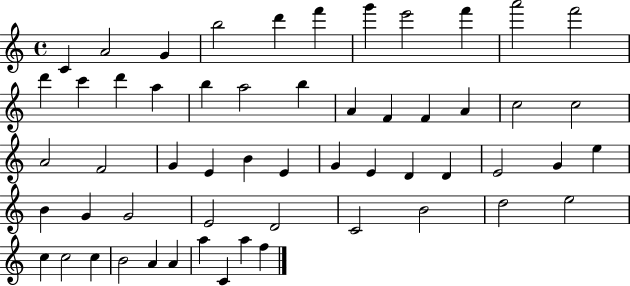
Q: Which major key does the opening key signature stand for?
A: C major